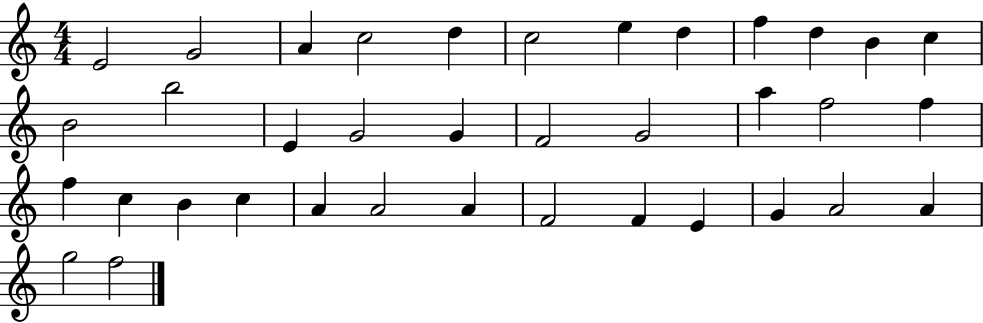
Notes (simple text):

E4/h G4/h A4/q C5/h D5/q C5/h E5/q D5/q F5/q D5/q B4/q C5/q B4/h B5/h E4/q G4/h G4/q F4/h G4/h A5/q F5/h F5/q F5/q C5/q B4/q C5/q A4/q A4/h A4/q F4/h F4/q E4/q G4/q A4/h A4/q G5/h F5/h